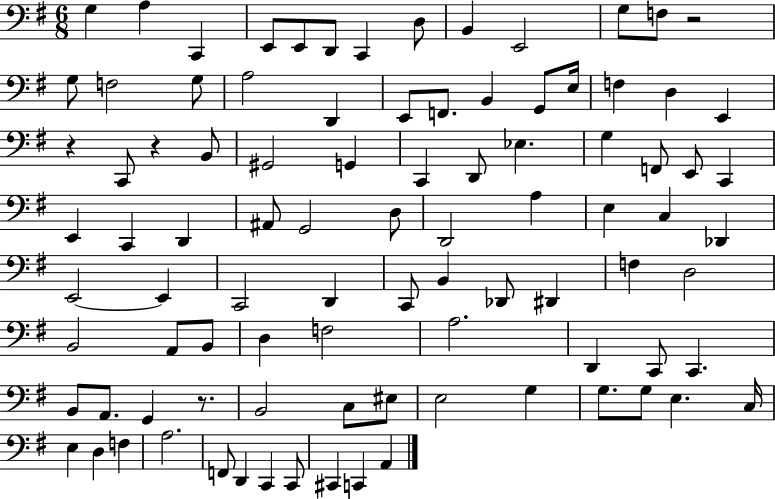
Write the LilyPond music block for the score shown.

{
  \clef bass
  \numericTimeSignature
  \time 6/8
  \key g \major
  g4 a4 c,4 | e,8 e,8 d,8 c,4 d8 | b,4 e,2 | g8 f8 r2 | \break g8 f2 g8 | a2 d,4 | e,8 f,8. b,4 g,8 e16 | f4 d4 e,4 | \break r4 c,8 r4 b,8 | gis,2 g,4 | c,4 d,8 ees4. | g4 f,8 e,8 c,4 | \break e,4 c,4 d,4 | ais,8 g,2 d8 | d,2 a4 | e4 c4 des,4 | \break e,2~ e,4 | c,2 d,4 | c,8 b,4 des,8 dis,4 | f4 d2 | \break b,2 a,8 b,8 | d4 f2 | a2. | d,4 c,8 c,4. | \break b,8 a,8. g,4 r8. | b,2 c8 eis8 | e2 g4 | g8. g8 e4. c16 | \break e4 d4 f4 | a2. | f,8 d,4 c,4 c,8 | cis,4 c,4 a,4 | \break \bar "|."
}